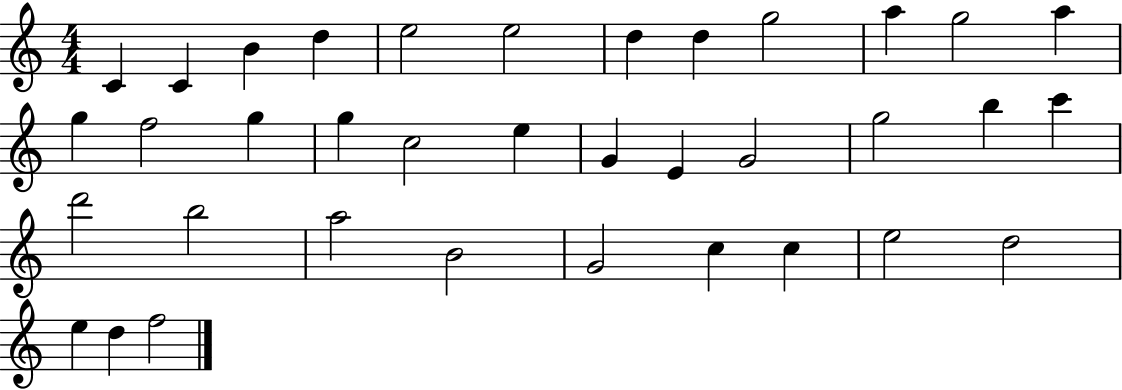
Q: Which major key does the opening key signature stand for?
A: C major